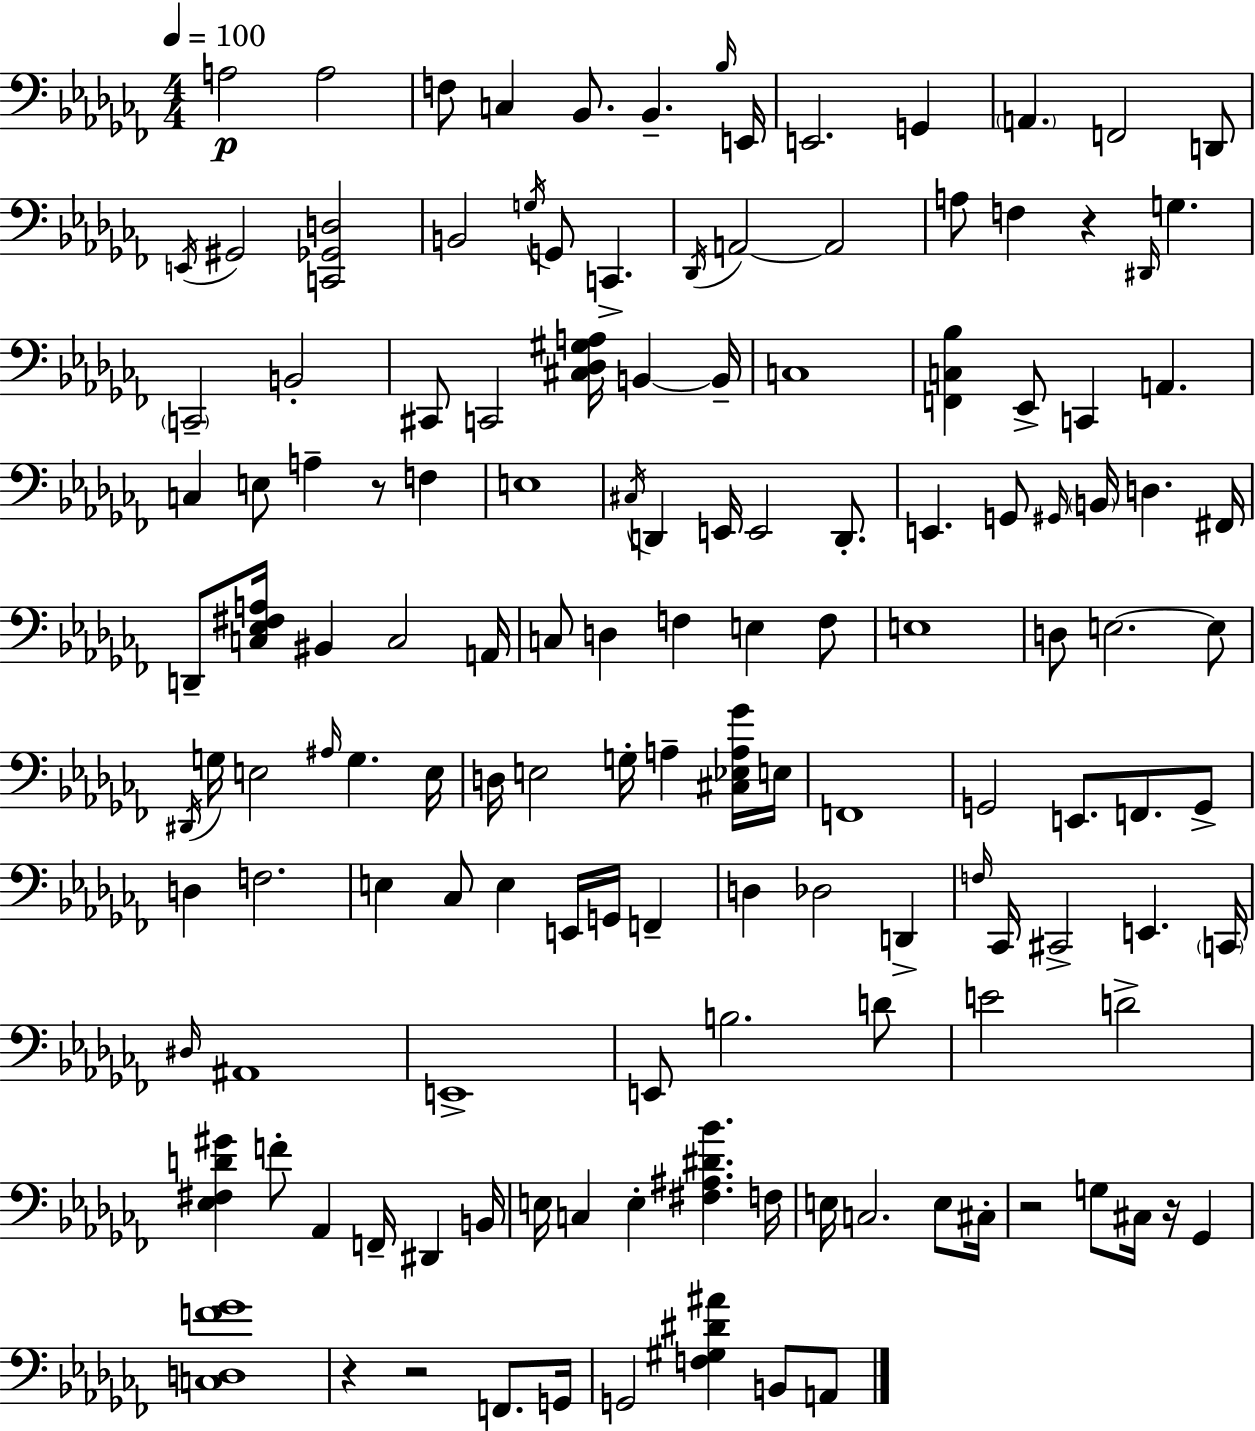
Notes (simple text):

A3/h A3/h F3/e C3/q Bb2/e. Bb2/q. {Bb3/s} E2/s E2/h. G2/q A2/q. F2/h D2/e {E2/s} G#2/h [C2,Gb2,D3]/h B2/h {G3/s} G2/e C2/q. {Db2/s} A2/h A2/h A3/e F3/q R/q {D#2/s} G3/q. C2/h B2/h C#2/e C2/h [C#3,Db3,G#3,A3]/s B2/q B2/s C3/w [F2,C3,Bb3]/q Eb2/e C2/q A2/q. C3/q E3/e A3/q R/e F3/q E3/w {C#3/s} D2/q E2/s E2/h D2/e. E2/q. G2/e {G#2/s} B2/s D3/q. F#2/s D2/e [C3,Eb3,F#3,A3]/s B#2/q C3/h A2/s C3/e D3/q F3/q E3/q F3/e E3/w D3/e E3/h. E3/e {D#2/s} G3/s E3/h {A#3/s} G3/q. E3/s D3/s E3/h G3/s A3/q [C#3,Eb3,A3,Gb4]/s E3/s F2/w G2/h E2/e. F2/e. G2/e D3/q F3/h. E3/q Cb3/e E3/q E2/s G2/s F2/q D3/q Db3/h D2/q {F3/s} Cb2/s C#2/h E2/q. C2/s {D#3/s} A#2/w E2/w E2/e B3/h. D4/e E4/h D4/h [Eb3,F#3,D4,G#4]/q F4/e Ab2/q F2/s D#2/q B2/s E3/s C3/q E3/q [F#3,A#3,D#4,Bb4]/q. F3/s E3/s C3/h. E3/e C#3/s R/h G3/e C#3/s R/s Gb2/q [C3,D3,F4,Gb4]/w R/q R/h F2/e. G2/s G2/h [F3,G#3,D#4,A#4]/q B2/e A2/e